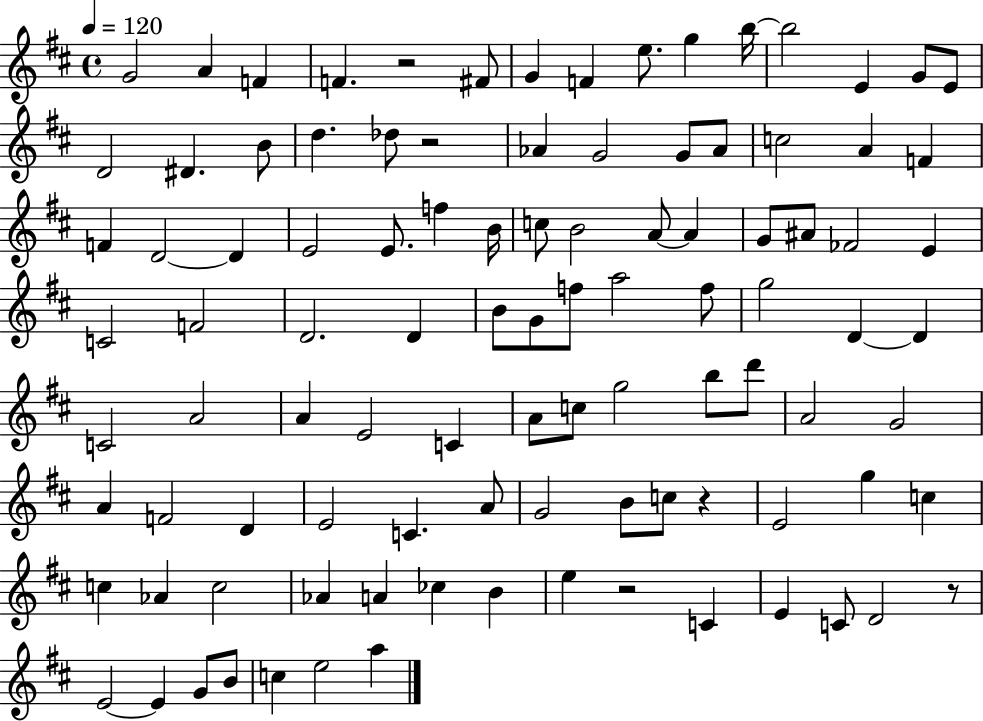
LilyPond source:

{
  \clef treble
  \time 4/4
  \defaultTimeSignature
  \key d \major
  \tempo 4 = 120
  g'2 a'4 f'4 | f'4. r2 fis'8 | g'4 f'4 e''8. g''4 b''16~ | b''2 e'4 g'8 e'8 | \break d'2 dis'4. b'8 | d''4. des''8 r2 | aes'4 g'2 g'8 aes'8 | c''2 a'4 f'4 | \break f'4 d'2~ d'4 | e'2 e'8. f''4 b'16 | c''8 b'2 a'8~ a'4 | g'8 ais'8 fes'2 e'4 | \break c'2 f'2 | d'2. d'4 | b'8 g'8 f''8 a''2 f''8 | g''2 d'4~ d'4 | \break c'2 a'2 | a'4 e'2 c'4 | a'8 c''8 g''2 b''8 d'''8 | a'2 g'2 | \break a'4 f'2 d'4 | e'2 c'4. a'8 | g'2 b'8 c''8 r4 | e'2 g''4 c''4 | \break c''4 aes'4 c''2 | aes'4 a'4 ces''4 b'4 | e''4 r2 c'4 | e'4 c'8 d'2 r8 | \break e'2~ e'4 g'8 b'8 | c''4 e''2 a''4 | \bar "|."
}